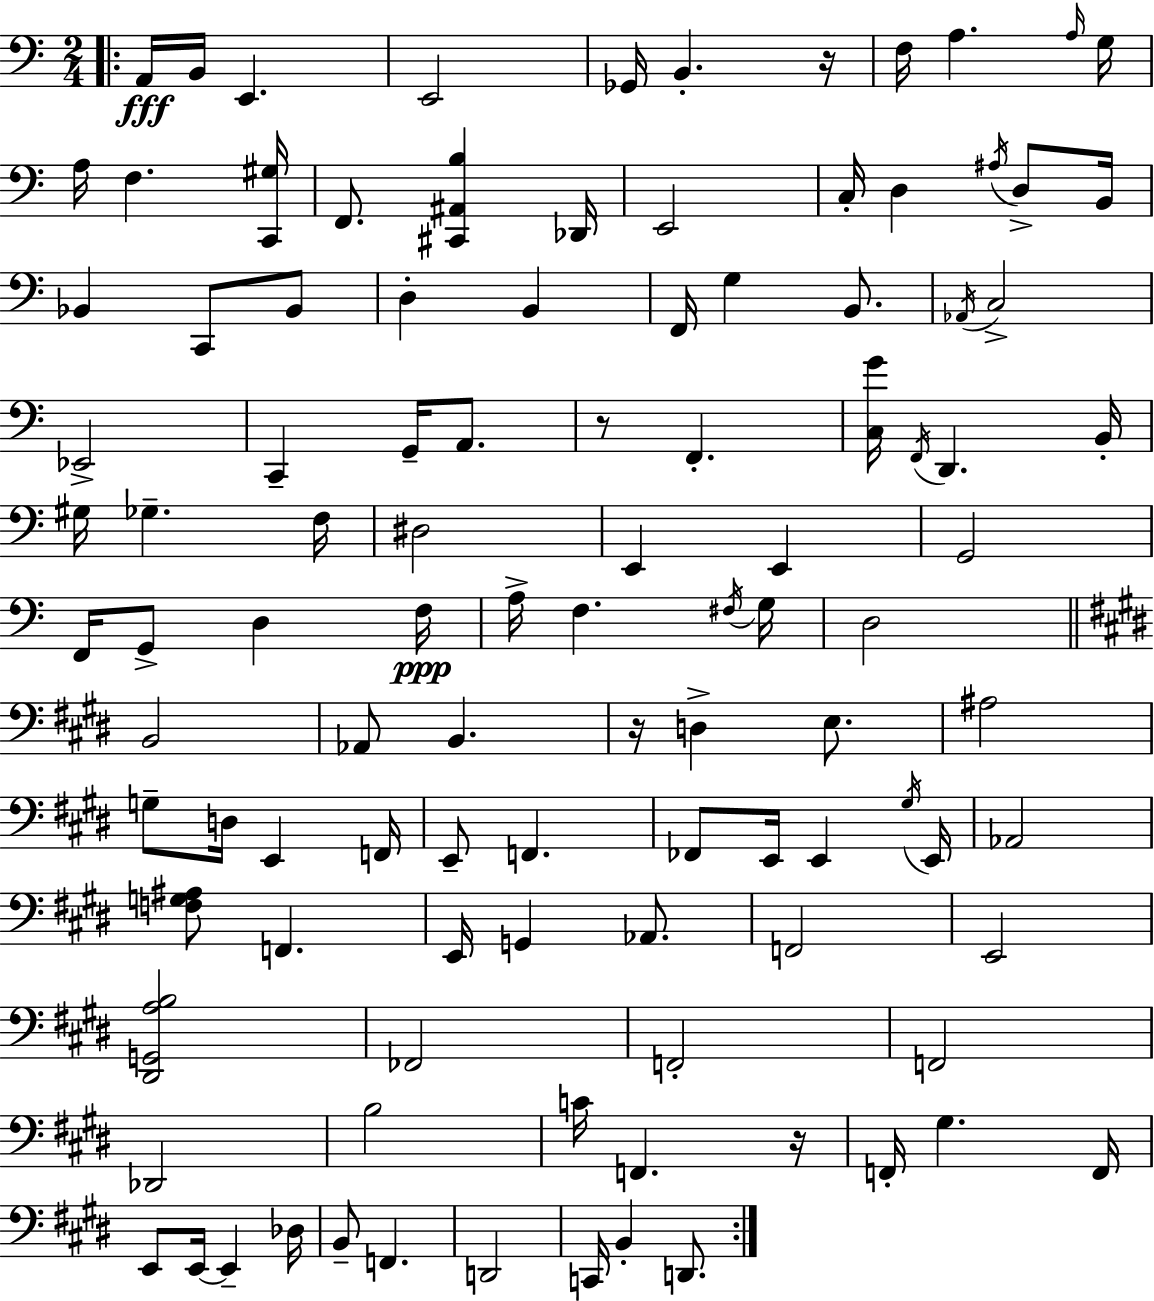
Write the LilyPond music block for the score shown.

{
  \clef bass
  \numericTimeSignature
  \time 2/4
  \key c \major
  \repeat volta 2 { \bar ".|:" a,16\fff b,16 e,4. | e,2 | ges,16 b,4.-. r16 | f16 a4. \grace { a16 } g16 | \break a16 f4. <c, gis>16 | f,8. <cis, ais, b>4 des,16 | e,2 | c16-. d4 \acciaccatura { ais16 } d8-> b,16 | \break bes,4 c,8 bes,8 | d4-. b,4 | f,16 g4 b,8. | \acciaccatura { aes,16 } c2-> | \break ees,2-> | c,4-- g,16-- a,8. | r8 f,4.-. | <c g'>16 \acciaccatura { f,16 } d,4. b,16-. | \break gis16 ges4.-- f16 | dis2 | e,4 e,4 | g,2 | \break f,16 g,8-> d4 f16\ppp | a16-> f4. \acciaccatura { fis16 } g16 | d2 | \bar "||" \break \key e \major b,2 | aes,8 b,4. | r16 d4-> e8. | ais2 | \break g8-- d16 e,4 f,16 | e,8-- f,4. | fes,8 e,16 e,4 \acciaccatura { gis16 } e,16 | aes,2 | \break <f g ais>8 f,4. | e,16 g,4 aes,8. | f,2 | e,2 | \break <dis, g, a b>2 | fes,2 | f,2-. | f,2 | \break des,2 | b2 | c'16 f,4. r16 | f,16-. gis4. f,16 | \break e,8 e,16~ e,4-- des16 | b,8-- f,4. | d,2 | c,16 b,4-. d,8. | \break }
}